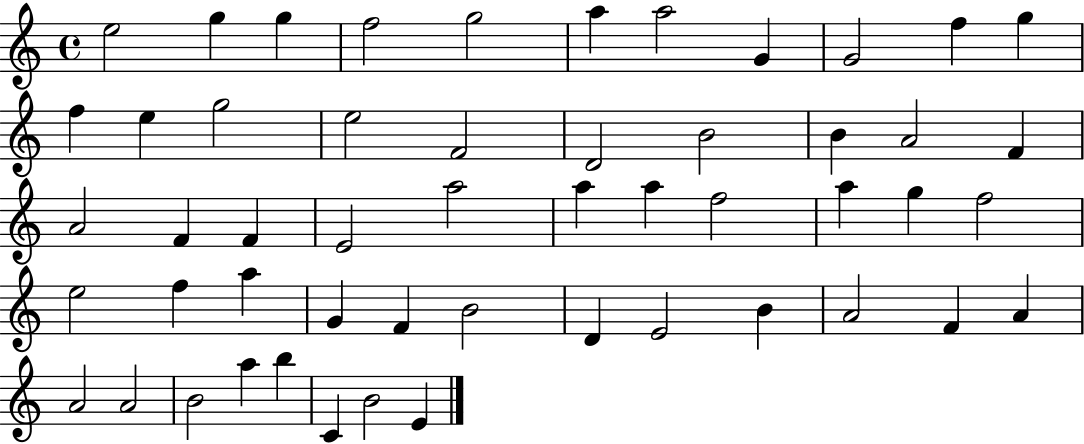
{
  \clef treble
  \time 4/4
  \defaultTimeSignature
  \key c \major
  e''2 g''4 g''4 | f''2 g''2 | a''4 a''2 g'4 | g'2 f''4 g''4 | \break f''4 e''4 g''2 | e''2 f'2 | d'2 b'2 | b'4 a'2 f'4 | \break a'2 f'4 f'4 | e'2 a''2 | a''4 a''4 f''2 | a''4 g''4 f''2 | \break e''2 f''4 a''4 | g'4 f'4 b'2 | d'4 e'2 b'4 | a'2 f'4 a'4 | \break a'2 a'2 | b'2 a''4 b''4 | c'4 b'2 e'4 | \bar "|."
}